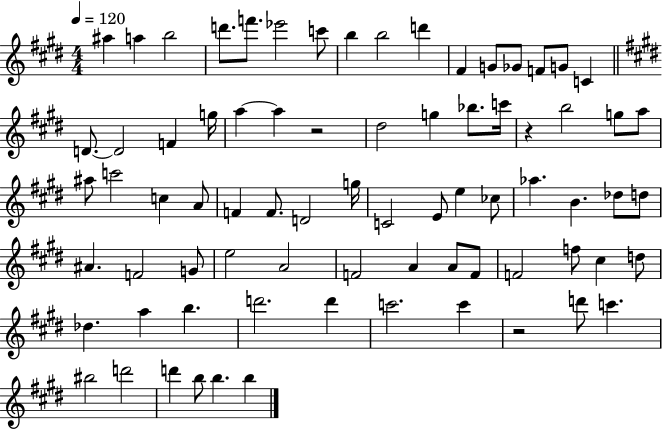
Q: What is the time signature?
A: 4/4